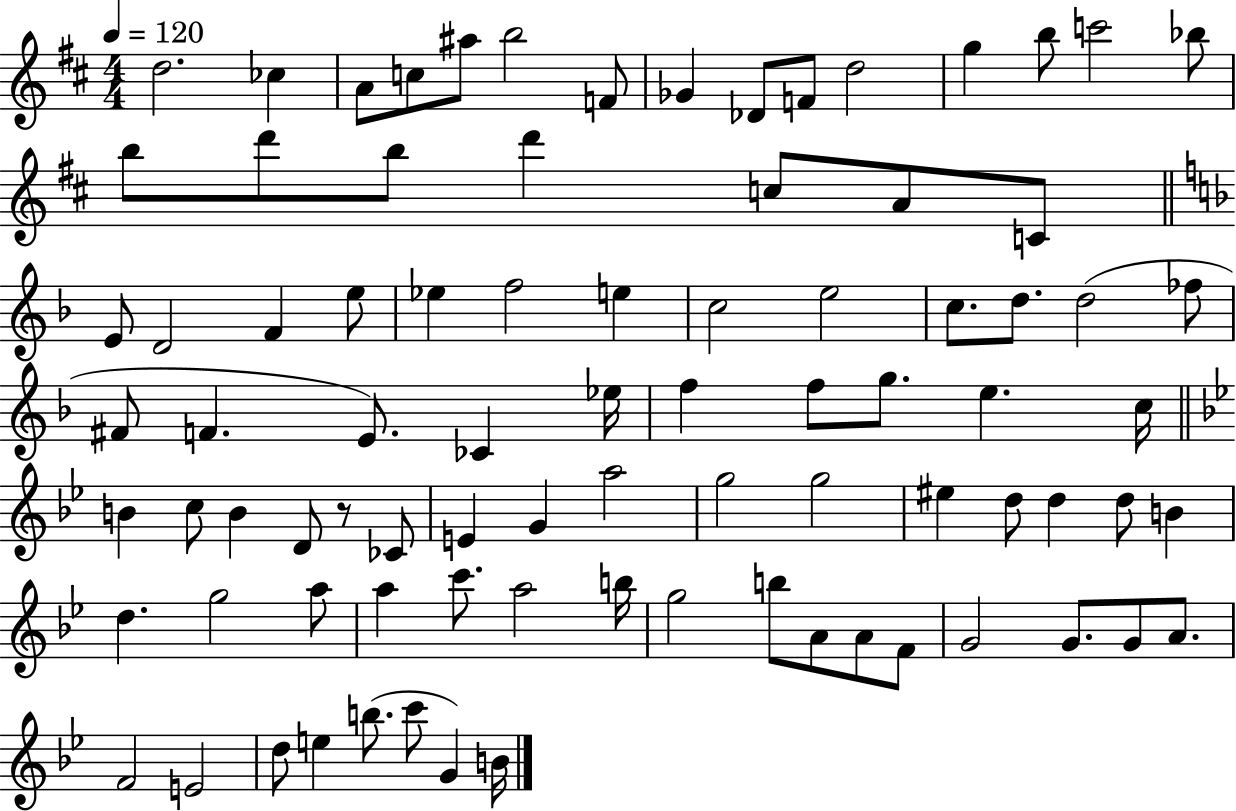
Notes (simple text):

D5/h. Cb5/q A4/e C5/e A#5/e B5/h F4/e Gb4/q Db4/e F4/e D5/h G5/q B5/e C6/h Bb5/e B5/e D6/e B5/e D6/q C5/e A4/e C4/e E4/e D4/h F4/q E5/e Eb5/q F5/h E5/q C5/h E5/h C5/e. D5/e. D5/h Fb5/e F#4/e F4/q. E4/e. Cb4/q Eb5/s F5/q F5/e G5/e. E5/q. C5/s B4/q C5/e B4/q D4/e R/e Cb4/e E4/q G4/q A5/h G5/h G5/h E#5/q D5/e D5/q D5/e B4/q D5/q. G5/h A5/e A5/q C6/e. A5/h B5/s G5/h B5/e A4/e A4/e F4/e G4/h G4/e. G4/e A4/e. F4/h E4/h D5/e E5/q B5/e. C6/e G4/q B4/s